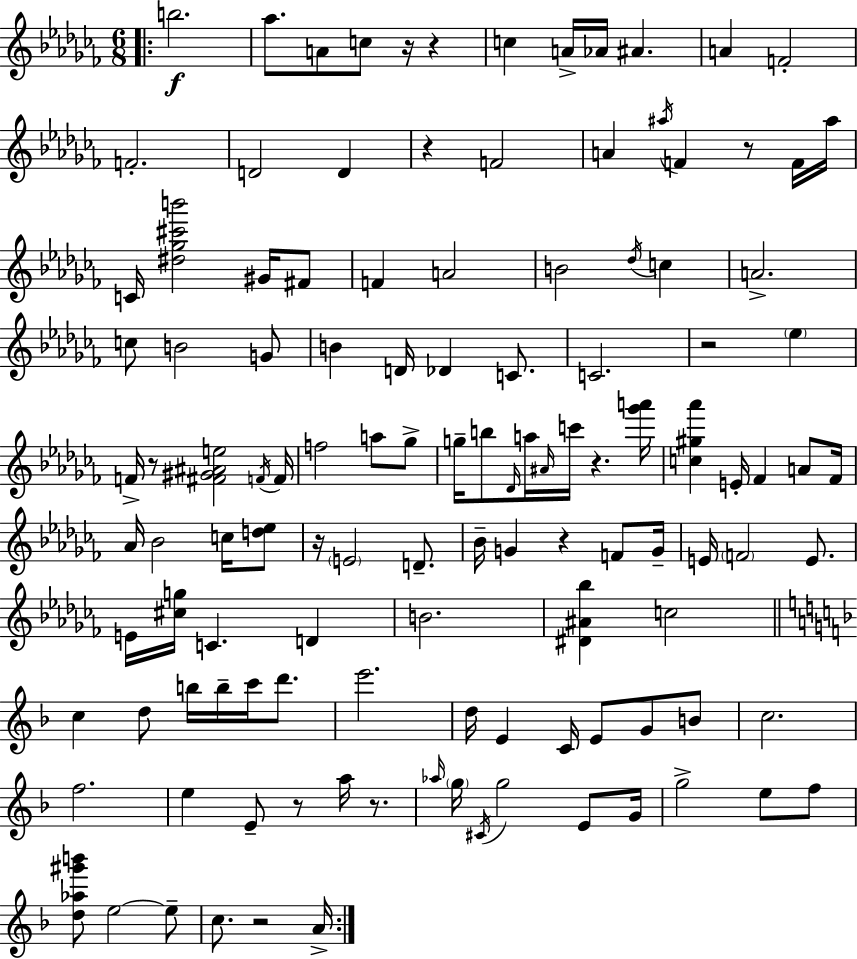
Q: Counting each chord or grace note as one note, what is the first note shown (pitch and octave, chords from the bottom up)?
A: B5